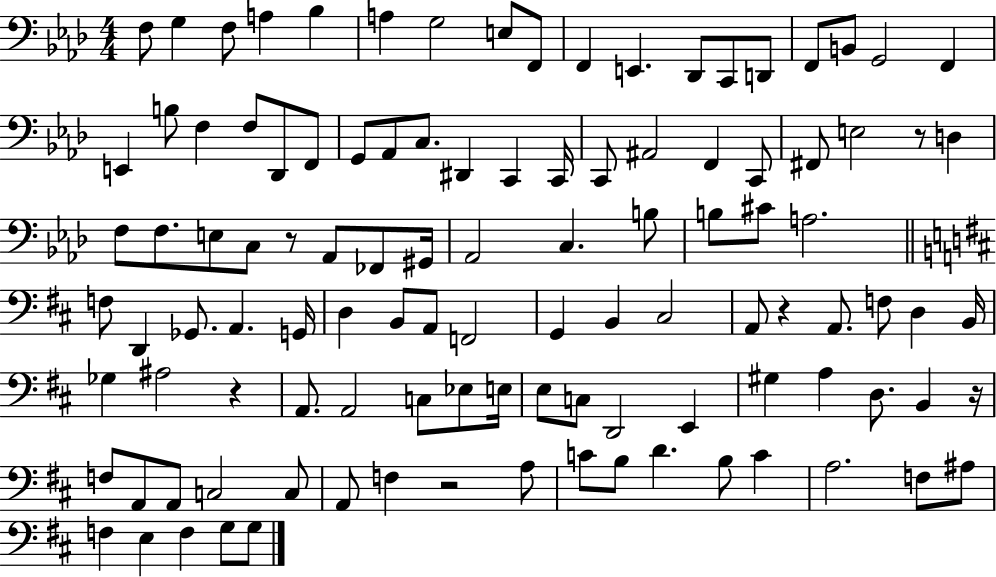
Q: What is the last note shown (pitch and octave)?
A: G3